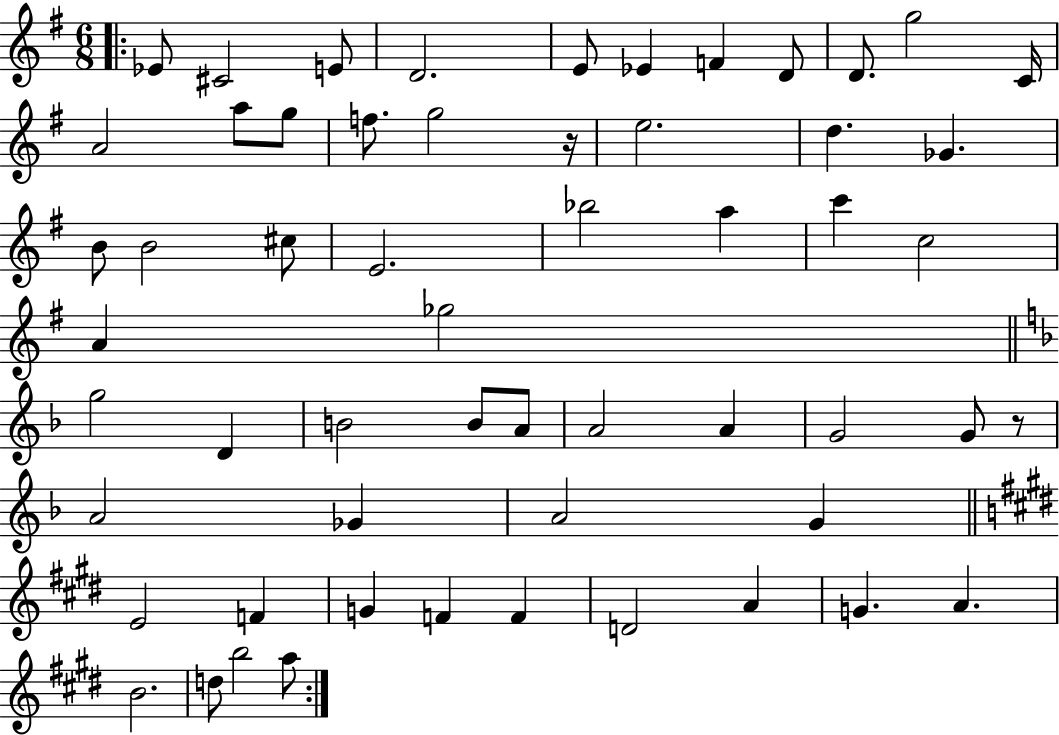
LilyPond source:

{
  \clef treble
  \numericTimeSignature
  \time 6/8
  \key g \major
  \repeat volta 2 { \bar ".|:" ees'8 cis'2 e'8 | d'2. | e'8 ees'4 f'4 d'8 | d'8. g''2 c'16 | \break a'2 a''8 g''8 | f''8. g''2 r16 | e''2. | d''4. ges'4. | \break b'8 b'2 cis''8 | e'2. | bes''2 a''4 | c'''4 c''2 | \break a'4 ges''2 | \bar "||" \break \key f \major g''2 d'4 | b'2 b'8 a'8 | a'2 a'4 | g'2 g'8 r8 | \break a'2 ges'4 | a'2 g'4 | \bar "||" \break \key e \major e'2 f'4 | g'4 f'4 f'4 | d'2 a'4 | g'4. a'4. | \break b'2. | d''8 b''2 a''8 | }
}